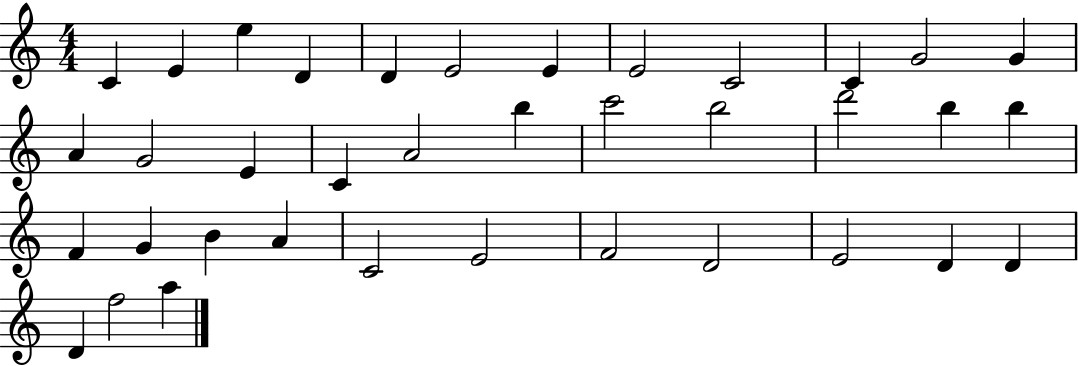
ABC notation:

X:1
T:
M:4/4
L:1/8
K:C
C2 E2 e2 D2 | D2 E4 E2 | E4 C4 | C2 G4 G2 |
A2 G4 E2 | C2 A4 b2 | c'4 b4 | d'4 b2 b2 |
F2 G2 B2 A2 | C4 E4 | F4 D4 | E4 D2 D2 |
D2 f4 a2 |]